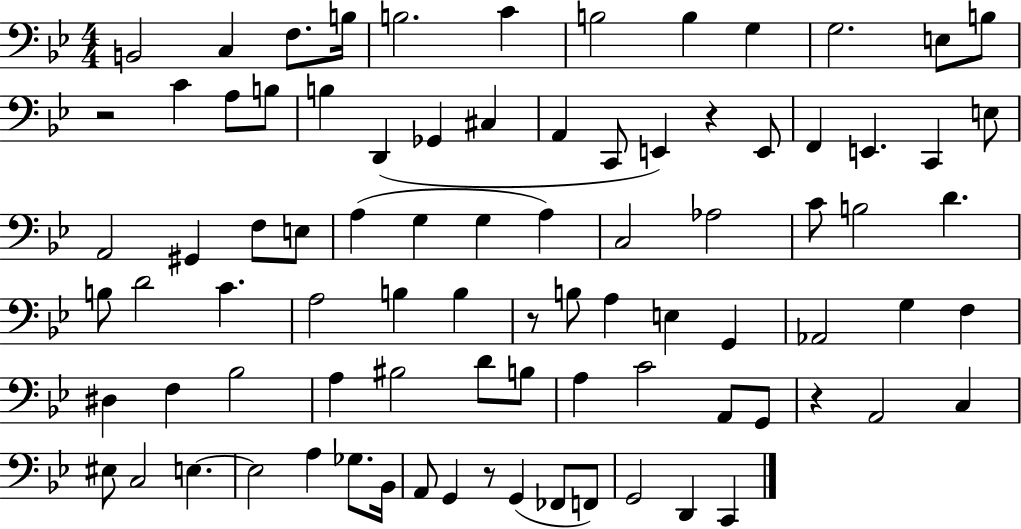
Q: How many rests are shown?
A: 5